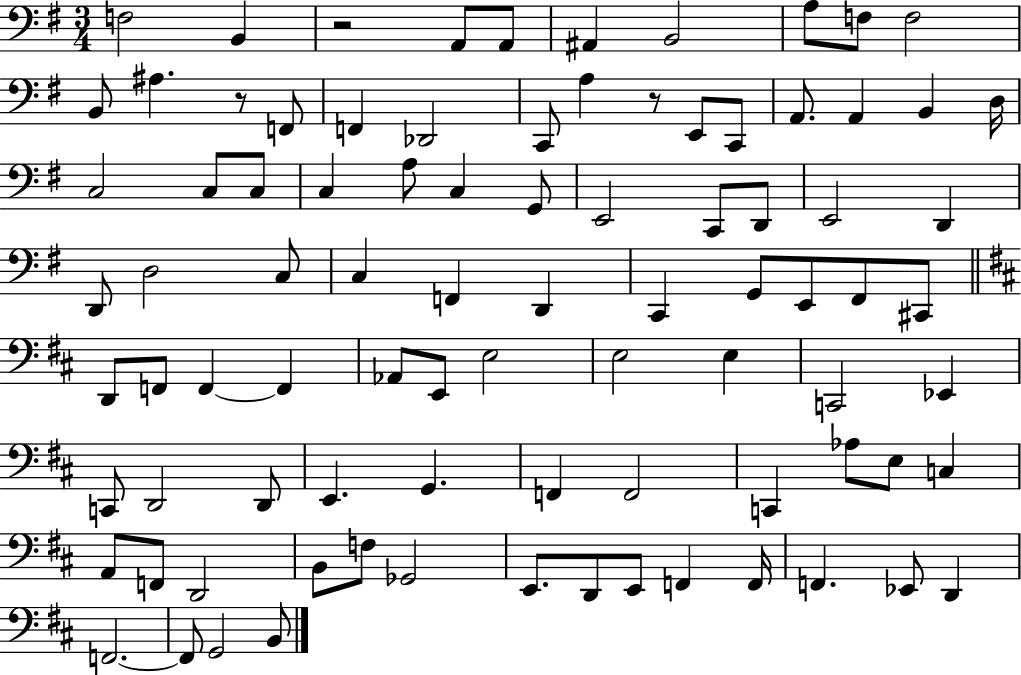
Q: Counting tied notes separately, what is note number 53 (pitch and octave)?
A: E3